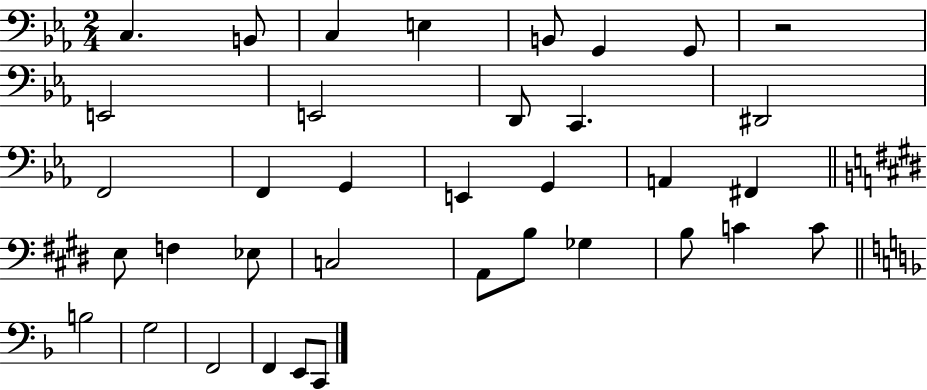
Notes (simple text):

C3/q. B2/e C3/q E3/q B2/e G2/q G2/e R/h E2/h E2/h D2/e C2/q. D#2/h F2/h F2/q G2/q E2/q G2/q A2/q F#2/q E3/e F3/q Eb3/e C3/h A2/e B3/e Gb3/q B3/e C4/q C4/e B3/h G3/h F2/h F2/q E2/e C2/e